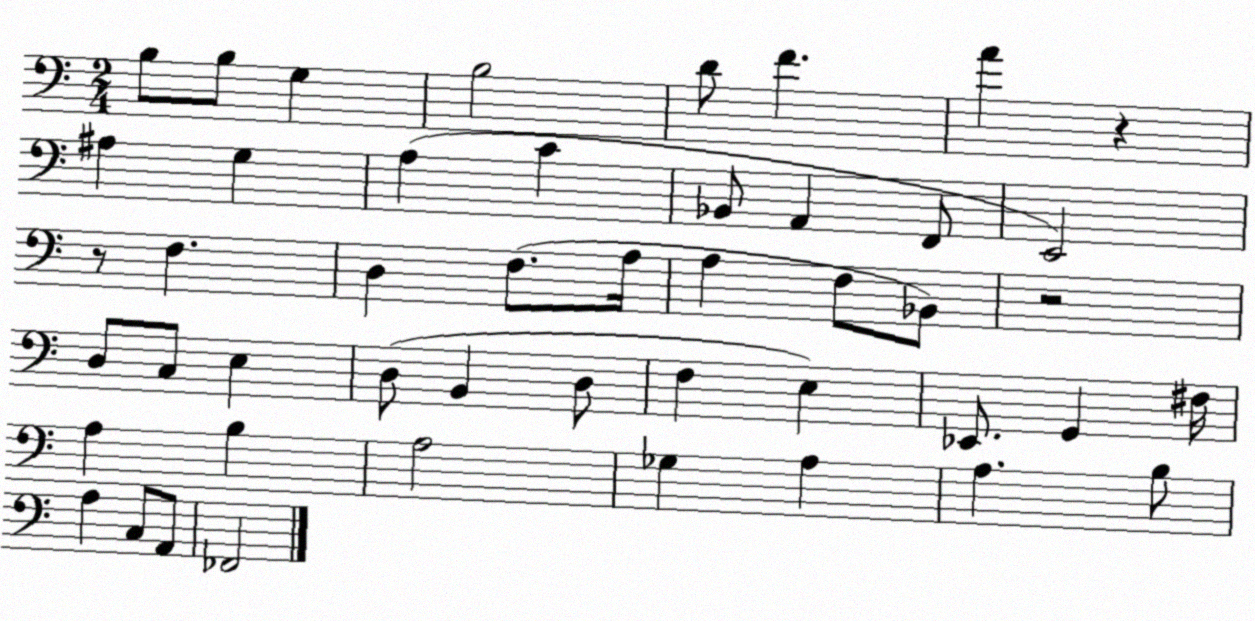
X:1
T:
M:2/4
L:1/8
K:C clef=bass
B, B, G,2 | B,4 | D F3 | A2 z2 |
^A,2 G,2 | (A,2 C2 | _B,, A,,2 F,, | E,,4) |
z F,3 | D,2 (F,3/2 A,/2 | A,2 F, _B,,) | z4 |
D, C, E,2 | (D, B,,2 D, | F,2 E,2) | _E,,3/2 G,,2 ^F,/2 |
A,2 B,2 | A,4 | _G,2 A,2 | A,3 B, |
A,2 C, A,, | _F,,4 |]